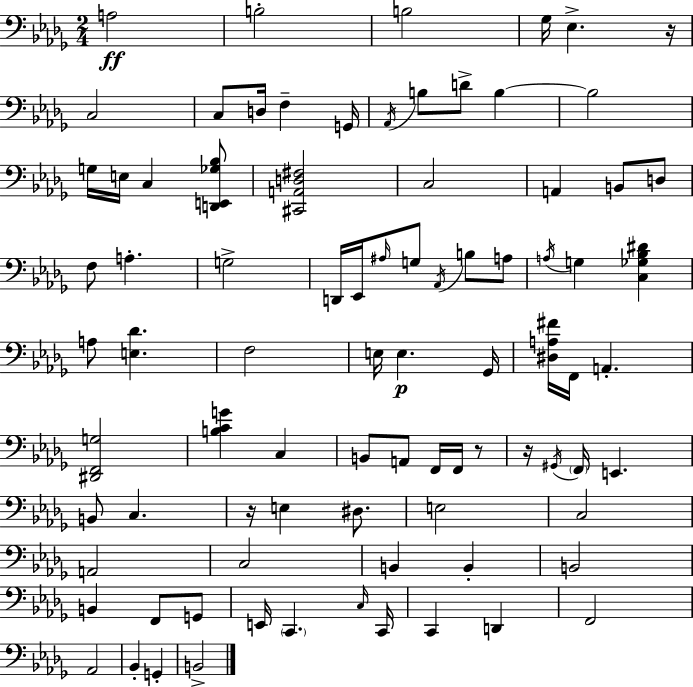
{
  \clef bass
  \numericTimeSignature
  \time 2/4
  \key bes \minor
  a2\ff | b2-. | b2 | ges16 ees4.-> r16 | \break c2 | c8 d16 f4-- g,16 | \acciaccatura { aes,16 } b8 d'8-> b4~ | b2 | \break g16 e16 c4 <d, e, ges bes>8 | <cis, a, d fis>2 | c2 | a,4 b,8 d8 | \break f8 a4.-. | g2-> | d,16 ees,16 \grace { ais16 } g8 \acciaccatura { aes,16 } b8 a8 | \acciaccatura { a16 } g4 <c ges bes dis'>4 | \break a8 <e des'>4. | f2 | e16 e4.\p ges,16 | <dis a fis'>16 f,16 a,4.-. | \break <dis, f, g>2 | <b c' g'>4 c4 | b,8 a,8 f,16 f,16 r8 | r16 \acciaccatura { gis,16 } \parenthesize f,16 e,4. | \break b,8 c4. | r16 e4 dis8. | e2 | c2 | \break a,2 | c2 | b,4 b,4-. | b,2 | \break b,4 f,8 g,8 | e,16 \parenthesize c,4. \grace { c16 } c,16 | c,4 d,4 | f,2 | \break aes,2 | bes,4-. g,4-. | b,2-> | \bar "|."
}